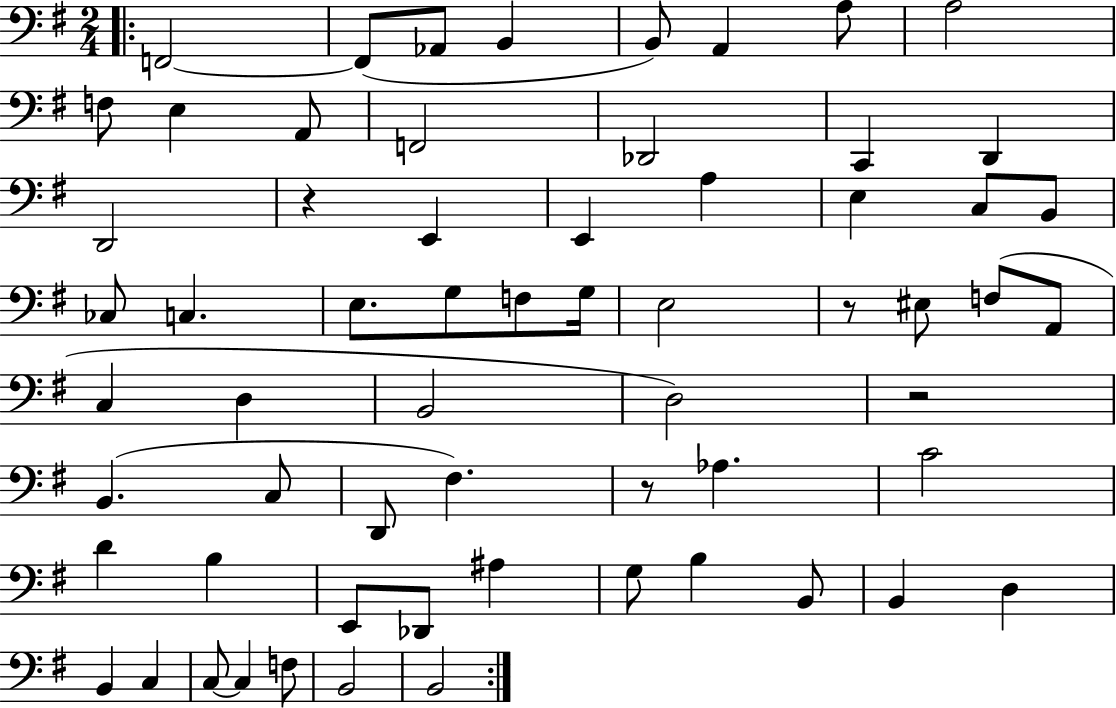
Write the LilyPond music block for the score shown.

{
  \clef bass
  \numericTimeSignature
  \time 2/4
  \key g \major
  \repeat volta 2 { \bar ".|:" f,2~ | f,8( aes,8 b,4 | b,8) a,4 a8 | a2 | \break f8 e4 a,8 | f,2 | des,2 | c,4 d,4 | \break d,2 | r4 e,4 | e,4 a4 | e4 c8 b,8 | \break ces8 c4. | e8. g8 f8 g16 | e2 | r8 eis8 f8( a,8 | \break c4 d4 | b,2 | d2) | r2 | \break b,4.( c8 | d,8 fis4.) | r8 aes4. | c'2 | \break d'4 b4 | e,8 des,8 ais4 | g8 b4 b,8 | b,4 d4 | \break b,4 c4 | c8~ c4 f8 | b,2 | b,2 | \break }
}